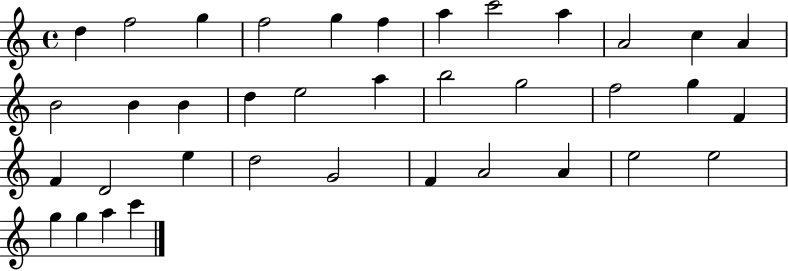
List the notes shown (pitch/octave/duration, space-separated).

D5/q F5/h G5/q F5/h G5/q F5/q A5/q C6/h A5/q A4/h C5/q A4/q B4/h B4/q B4/q D5/q E5/h A5/q B5/h G5/h F5/h G5/q F4/q F4/q D4/h E5/q D5/h G4/h F4/q A4/h A4/q E5/h E5/h G5/q G5/q A5/q C6/q